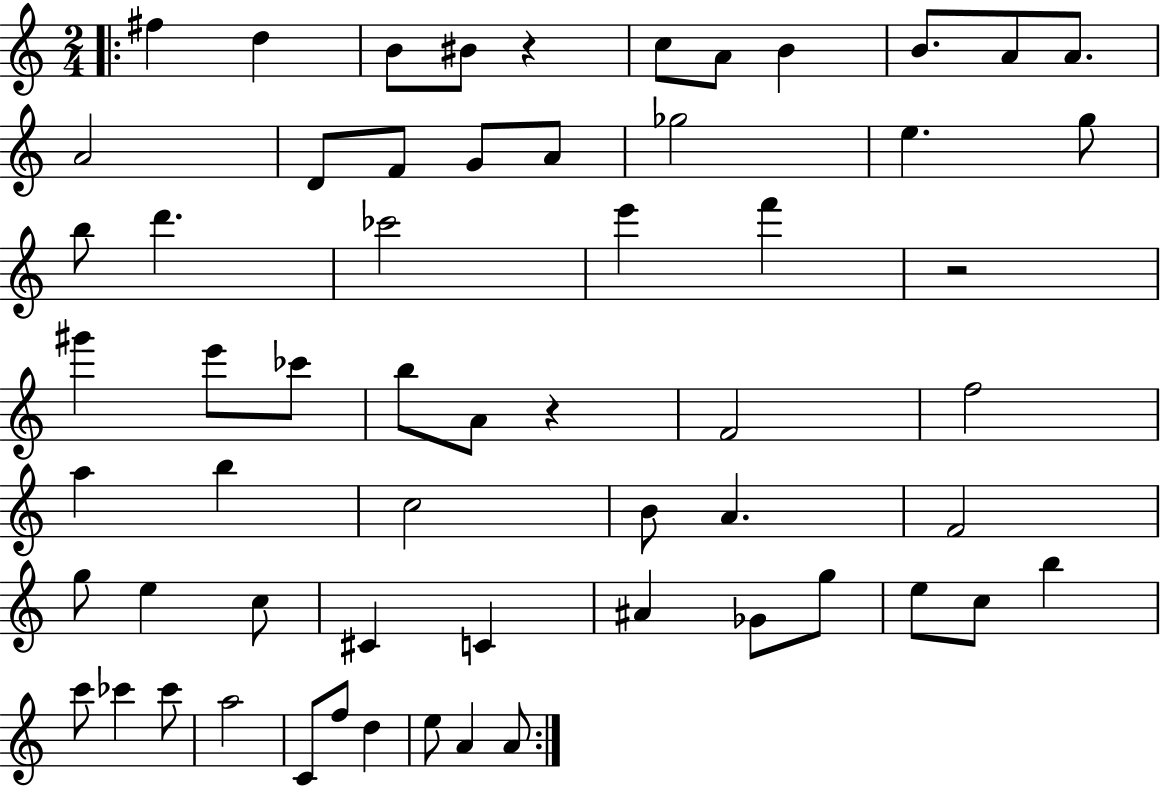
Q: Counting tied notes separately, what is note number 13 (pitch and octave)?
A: F4